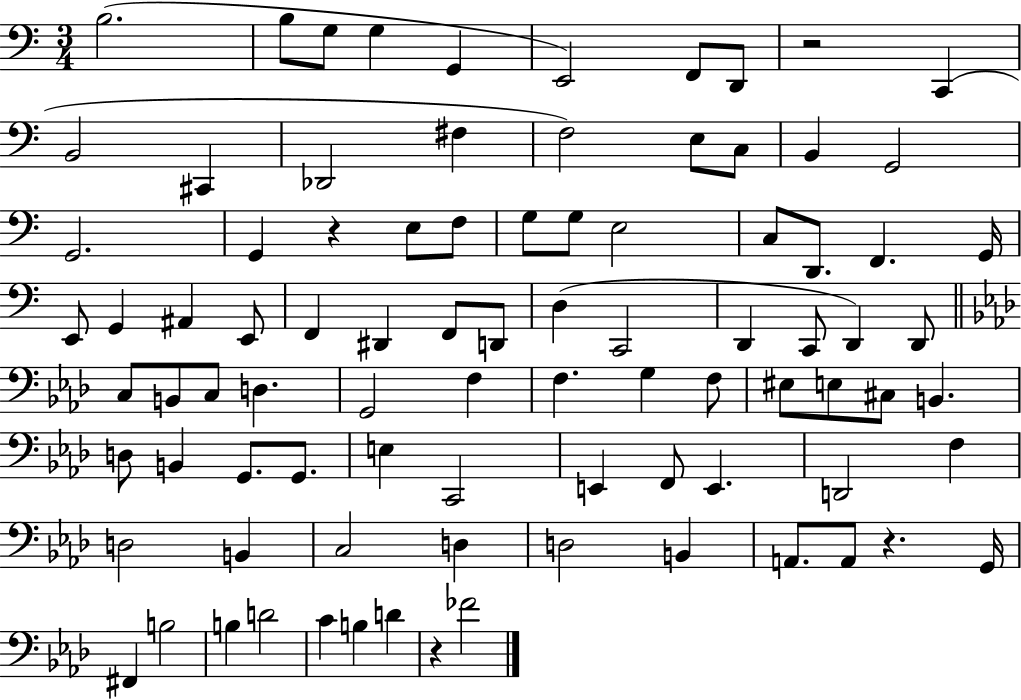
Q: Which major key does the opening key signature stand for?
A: C major